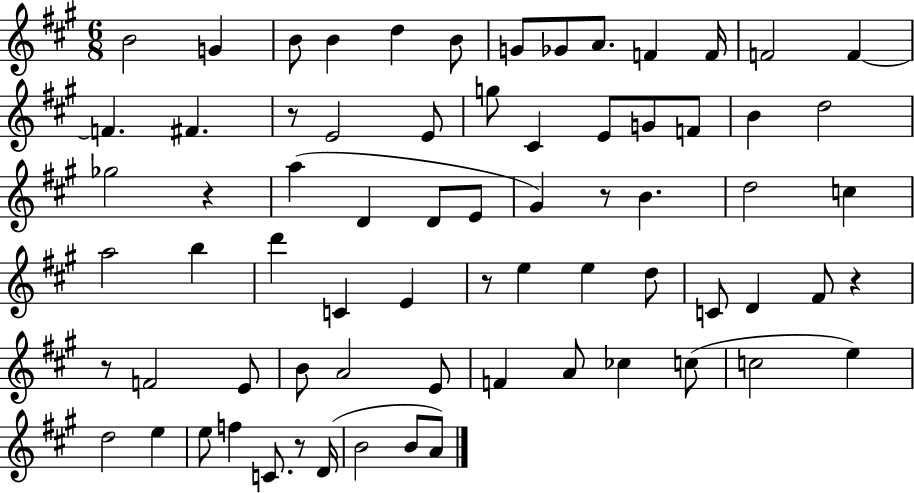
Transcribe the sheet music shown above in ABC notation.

X:1
T:
M:6/8
L:1/8
K:A
B4 =G2 | B B2 d2 B | =G _G A3/2 =F2 =F/2 | =F4 =F2- |
=F3 ^F3 | z E4 E | =g C2 E =G =F | B2 d4 |
_g4 z2 | (a2 D2 D E | G2) z B3 | d4 =c2 |
a4 b2 | d'2 =C2 E2 | z e2 e2 d | =C D2 F z2 |
z =F4 E | B A4 E | =F2 A _c2 (=c | =c4 e2) |
d4 e2 | e =f2 =C3/2 z (D/2 | B4 B A) |]